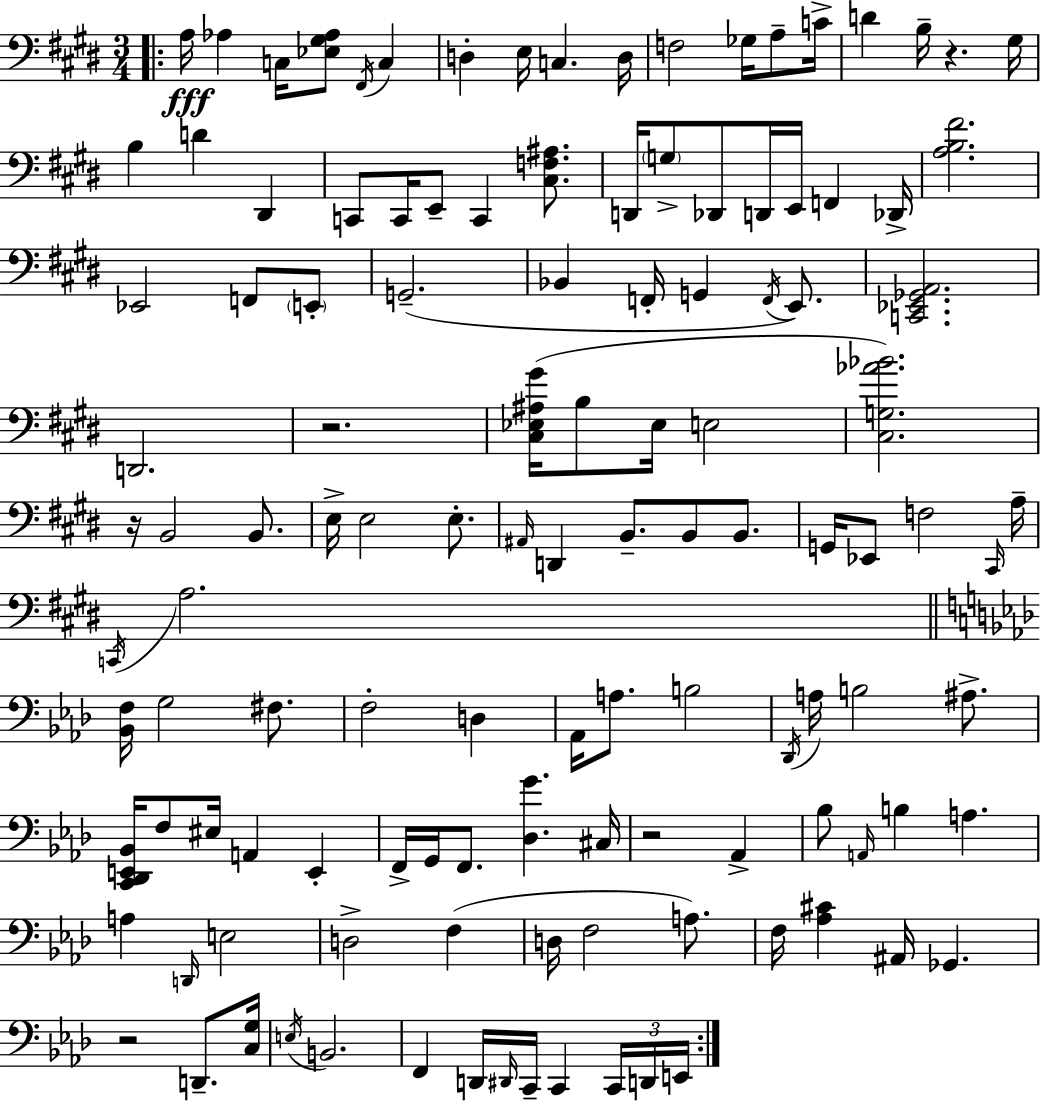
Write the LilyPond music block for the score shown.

{
  \clef bass
  \numericTimeSignature
  \time 3/4
  \key e \major
  \repeat volta 2 { \bar ".|:" a16\fff aes4 c16 <ees gis aes>8 \acciaccatura { fis,16 } c4 | d4-. e16 c4. d16 | f2 ges16 a8-- c'16-> | d'4 b16-- r4. gis16 | \break b4 d'4 dis,4 | c,8 c,16 e,8-- c,4 <cis f ais>8. | d,16 \parenthesize g8-> des,8 d,16 e,16 f,4 des,16-> | <a b fis'>2. | \break ees,2 f,8 \parenthesize e,8-. | g,2.--( | bes,4 f,16-. g,4 \acciaccatura { f,16 } e,8.) | <c, ees, ges, a,>2. | \break d,2. | r2. | <cis ees ais gis'>16( b8 ees16 e2 | <cis g aes' bes'>2.) | \break r16 b,2 b,8. | e16-> e2 e8.-. | \grace { ais,16 } d,4 b,8.-- b,8 b,8. | g,16 ees,8 f2 \grace { cis,16 } a16-- | \break \acciaccatura { c,16 } a2. | \bar "||" \break \key aes \major <bes, f>16 g2 fis8. | f2-. d4 | aes,16 a8. b2 | \acciaccatura { des,16 } a16 b2 ais8.-> | \break <c, des, e, bes,>16 f8 eis16 a,4 e,4-. | f,16-> g,16 f,8. <des g'>4. cis16 | r2 aes,4-> | bes8 \grace { a,16 } b4 a4. | \break a4 \grace { d,16 } e2 | d2-> f4( | d16 f2 a8.) | f16 <aes cis'>4 ais,16 ges,4. | \break r2 d,8.-- <c g>16 | \acciaccatura { e16 } b,2. | f,4 d,16 \grace { dis,16 } c,16-- c,4 \tuplet 3/2 { c,16 d,16 e,16 } | }
}